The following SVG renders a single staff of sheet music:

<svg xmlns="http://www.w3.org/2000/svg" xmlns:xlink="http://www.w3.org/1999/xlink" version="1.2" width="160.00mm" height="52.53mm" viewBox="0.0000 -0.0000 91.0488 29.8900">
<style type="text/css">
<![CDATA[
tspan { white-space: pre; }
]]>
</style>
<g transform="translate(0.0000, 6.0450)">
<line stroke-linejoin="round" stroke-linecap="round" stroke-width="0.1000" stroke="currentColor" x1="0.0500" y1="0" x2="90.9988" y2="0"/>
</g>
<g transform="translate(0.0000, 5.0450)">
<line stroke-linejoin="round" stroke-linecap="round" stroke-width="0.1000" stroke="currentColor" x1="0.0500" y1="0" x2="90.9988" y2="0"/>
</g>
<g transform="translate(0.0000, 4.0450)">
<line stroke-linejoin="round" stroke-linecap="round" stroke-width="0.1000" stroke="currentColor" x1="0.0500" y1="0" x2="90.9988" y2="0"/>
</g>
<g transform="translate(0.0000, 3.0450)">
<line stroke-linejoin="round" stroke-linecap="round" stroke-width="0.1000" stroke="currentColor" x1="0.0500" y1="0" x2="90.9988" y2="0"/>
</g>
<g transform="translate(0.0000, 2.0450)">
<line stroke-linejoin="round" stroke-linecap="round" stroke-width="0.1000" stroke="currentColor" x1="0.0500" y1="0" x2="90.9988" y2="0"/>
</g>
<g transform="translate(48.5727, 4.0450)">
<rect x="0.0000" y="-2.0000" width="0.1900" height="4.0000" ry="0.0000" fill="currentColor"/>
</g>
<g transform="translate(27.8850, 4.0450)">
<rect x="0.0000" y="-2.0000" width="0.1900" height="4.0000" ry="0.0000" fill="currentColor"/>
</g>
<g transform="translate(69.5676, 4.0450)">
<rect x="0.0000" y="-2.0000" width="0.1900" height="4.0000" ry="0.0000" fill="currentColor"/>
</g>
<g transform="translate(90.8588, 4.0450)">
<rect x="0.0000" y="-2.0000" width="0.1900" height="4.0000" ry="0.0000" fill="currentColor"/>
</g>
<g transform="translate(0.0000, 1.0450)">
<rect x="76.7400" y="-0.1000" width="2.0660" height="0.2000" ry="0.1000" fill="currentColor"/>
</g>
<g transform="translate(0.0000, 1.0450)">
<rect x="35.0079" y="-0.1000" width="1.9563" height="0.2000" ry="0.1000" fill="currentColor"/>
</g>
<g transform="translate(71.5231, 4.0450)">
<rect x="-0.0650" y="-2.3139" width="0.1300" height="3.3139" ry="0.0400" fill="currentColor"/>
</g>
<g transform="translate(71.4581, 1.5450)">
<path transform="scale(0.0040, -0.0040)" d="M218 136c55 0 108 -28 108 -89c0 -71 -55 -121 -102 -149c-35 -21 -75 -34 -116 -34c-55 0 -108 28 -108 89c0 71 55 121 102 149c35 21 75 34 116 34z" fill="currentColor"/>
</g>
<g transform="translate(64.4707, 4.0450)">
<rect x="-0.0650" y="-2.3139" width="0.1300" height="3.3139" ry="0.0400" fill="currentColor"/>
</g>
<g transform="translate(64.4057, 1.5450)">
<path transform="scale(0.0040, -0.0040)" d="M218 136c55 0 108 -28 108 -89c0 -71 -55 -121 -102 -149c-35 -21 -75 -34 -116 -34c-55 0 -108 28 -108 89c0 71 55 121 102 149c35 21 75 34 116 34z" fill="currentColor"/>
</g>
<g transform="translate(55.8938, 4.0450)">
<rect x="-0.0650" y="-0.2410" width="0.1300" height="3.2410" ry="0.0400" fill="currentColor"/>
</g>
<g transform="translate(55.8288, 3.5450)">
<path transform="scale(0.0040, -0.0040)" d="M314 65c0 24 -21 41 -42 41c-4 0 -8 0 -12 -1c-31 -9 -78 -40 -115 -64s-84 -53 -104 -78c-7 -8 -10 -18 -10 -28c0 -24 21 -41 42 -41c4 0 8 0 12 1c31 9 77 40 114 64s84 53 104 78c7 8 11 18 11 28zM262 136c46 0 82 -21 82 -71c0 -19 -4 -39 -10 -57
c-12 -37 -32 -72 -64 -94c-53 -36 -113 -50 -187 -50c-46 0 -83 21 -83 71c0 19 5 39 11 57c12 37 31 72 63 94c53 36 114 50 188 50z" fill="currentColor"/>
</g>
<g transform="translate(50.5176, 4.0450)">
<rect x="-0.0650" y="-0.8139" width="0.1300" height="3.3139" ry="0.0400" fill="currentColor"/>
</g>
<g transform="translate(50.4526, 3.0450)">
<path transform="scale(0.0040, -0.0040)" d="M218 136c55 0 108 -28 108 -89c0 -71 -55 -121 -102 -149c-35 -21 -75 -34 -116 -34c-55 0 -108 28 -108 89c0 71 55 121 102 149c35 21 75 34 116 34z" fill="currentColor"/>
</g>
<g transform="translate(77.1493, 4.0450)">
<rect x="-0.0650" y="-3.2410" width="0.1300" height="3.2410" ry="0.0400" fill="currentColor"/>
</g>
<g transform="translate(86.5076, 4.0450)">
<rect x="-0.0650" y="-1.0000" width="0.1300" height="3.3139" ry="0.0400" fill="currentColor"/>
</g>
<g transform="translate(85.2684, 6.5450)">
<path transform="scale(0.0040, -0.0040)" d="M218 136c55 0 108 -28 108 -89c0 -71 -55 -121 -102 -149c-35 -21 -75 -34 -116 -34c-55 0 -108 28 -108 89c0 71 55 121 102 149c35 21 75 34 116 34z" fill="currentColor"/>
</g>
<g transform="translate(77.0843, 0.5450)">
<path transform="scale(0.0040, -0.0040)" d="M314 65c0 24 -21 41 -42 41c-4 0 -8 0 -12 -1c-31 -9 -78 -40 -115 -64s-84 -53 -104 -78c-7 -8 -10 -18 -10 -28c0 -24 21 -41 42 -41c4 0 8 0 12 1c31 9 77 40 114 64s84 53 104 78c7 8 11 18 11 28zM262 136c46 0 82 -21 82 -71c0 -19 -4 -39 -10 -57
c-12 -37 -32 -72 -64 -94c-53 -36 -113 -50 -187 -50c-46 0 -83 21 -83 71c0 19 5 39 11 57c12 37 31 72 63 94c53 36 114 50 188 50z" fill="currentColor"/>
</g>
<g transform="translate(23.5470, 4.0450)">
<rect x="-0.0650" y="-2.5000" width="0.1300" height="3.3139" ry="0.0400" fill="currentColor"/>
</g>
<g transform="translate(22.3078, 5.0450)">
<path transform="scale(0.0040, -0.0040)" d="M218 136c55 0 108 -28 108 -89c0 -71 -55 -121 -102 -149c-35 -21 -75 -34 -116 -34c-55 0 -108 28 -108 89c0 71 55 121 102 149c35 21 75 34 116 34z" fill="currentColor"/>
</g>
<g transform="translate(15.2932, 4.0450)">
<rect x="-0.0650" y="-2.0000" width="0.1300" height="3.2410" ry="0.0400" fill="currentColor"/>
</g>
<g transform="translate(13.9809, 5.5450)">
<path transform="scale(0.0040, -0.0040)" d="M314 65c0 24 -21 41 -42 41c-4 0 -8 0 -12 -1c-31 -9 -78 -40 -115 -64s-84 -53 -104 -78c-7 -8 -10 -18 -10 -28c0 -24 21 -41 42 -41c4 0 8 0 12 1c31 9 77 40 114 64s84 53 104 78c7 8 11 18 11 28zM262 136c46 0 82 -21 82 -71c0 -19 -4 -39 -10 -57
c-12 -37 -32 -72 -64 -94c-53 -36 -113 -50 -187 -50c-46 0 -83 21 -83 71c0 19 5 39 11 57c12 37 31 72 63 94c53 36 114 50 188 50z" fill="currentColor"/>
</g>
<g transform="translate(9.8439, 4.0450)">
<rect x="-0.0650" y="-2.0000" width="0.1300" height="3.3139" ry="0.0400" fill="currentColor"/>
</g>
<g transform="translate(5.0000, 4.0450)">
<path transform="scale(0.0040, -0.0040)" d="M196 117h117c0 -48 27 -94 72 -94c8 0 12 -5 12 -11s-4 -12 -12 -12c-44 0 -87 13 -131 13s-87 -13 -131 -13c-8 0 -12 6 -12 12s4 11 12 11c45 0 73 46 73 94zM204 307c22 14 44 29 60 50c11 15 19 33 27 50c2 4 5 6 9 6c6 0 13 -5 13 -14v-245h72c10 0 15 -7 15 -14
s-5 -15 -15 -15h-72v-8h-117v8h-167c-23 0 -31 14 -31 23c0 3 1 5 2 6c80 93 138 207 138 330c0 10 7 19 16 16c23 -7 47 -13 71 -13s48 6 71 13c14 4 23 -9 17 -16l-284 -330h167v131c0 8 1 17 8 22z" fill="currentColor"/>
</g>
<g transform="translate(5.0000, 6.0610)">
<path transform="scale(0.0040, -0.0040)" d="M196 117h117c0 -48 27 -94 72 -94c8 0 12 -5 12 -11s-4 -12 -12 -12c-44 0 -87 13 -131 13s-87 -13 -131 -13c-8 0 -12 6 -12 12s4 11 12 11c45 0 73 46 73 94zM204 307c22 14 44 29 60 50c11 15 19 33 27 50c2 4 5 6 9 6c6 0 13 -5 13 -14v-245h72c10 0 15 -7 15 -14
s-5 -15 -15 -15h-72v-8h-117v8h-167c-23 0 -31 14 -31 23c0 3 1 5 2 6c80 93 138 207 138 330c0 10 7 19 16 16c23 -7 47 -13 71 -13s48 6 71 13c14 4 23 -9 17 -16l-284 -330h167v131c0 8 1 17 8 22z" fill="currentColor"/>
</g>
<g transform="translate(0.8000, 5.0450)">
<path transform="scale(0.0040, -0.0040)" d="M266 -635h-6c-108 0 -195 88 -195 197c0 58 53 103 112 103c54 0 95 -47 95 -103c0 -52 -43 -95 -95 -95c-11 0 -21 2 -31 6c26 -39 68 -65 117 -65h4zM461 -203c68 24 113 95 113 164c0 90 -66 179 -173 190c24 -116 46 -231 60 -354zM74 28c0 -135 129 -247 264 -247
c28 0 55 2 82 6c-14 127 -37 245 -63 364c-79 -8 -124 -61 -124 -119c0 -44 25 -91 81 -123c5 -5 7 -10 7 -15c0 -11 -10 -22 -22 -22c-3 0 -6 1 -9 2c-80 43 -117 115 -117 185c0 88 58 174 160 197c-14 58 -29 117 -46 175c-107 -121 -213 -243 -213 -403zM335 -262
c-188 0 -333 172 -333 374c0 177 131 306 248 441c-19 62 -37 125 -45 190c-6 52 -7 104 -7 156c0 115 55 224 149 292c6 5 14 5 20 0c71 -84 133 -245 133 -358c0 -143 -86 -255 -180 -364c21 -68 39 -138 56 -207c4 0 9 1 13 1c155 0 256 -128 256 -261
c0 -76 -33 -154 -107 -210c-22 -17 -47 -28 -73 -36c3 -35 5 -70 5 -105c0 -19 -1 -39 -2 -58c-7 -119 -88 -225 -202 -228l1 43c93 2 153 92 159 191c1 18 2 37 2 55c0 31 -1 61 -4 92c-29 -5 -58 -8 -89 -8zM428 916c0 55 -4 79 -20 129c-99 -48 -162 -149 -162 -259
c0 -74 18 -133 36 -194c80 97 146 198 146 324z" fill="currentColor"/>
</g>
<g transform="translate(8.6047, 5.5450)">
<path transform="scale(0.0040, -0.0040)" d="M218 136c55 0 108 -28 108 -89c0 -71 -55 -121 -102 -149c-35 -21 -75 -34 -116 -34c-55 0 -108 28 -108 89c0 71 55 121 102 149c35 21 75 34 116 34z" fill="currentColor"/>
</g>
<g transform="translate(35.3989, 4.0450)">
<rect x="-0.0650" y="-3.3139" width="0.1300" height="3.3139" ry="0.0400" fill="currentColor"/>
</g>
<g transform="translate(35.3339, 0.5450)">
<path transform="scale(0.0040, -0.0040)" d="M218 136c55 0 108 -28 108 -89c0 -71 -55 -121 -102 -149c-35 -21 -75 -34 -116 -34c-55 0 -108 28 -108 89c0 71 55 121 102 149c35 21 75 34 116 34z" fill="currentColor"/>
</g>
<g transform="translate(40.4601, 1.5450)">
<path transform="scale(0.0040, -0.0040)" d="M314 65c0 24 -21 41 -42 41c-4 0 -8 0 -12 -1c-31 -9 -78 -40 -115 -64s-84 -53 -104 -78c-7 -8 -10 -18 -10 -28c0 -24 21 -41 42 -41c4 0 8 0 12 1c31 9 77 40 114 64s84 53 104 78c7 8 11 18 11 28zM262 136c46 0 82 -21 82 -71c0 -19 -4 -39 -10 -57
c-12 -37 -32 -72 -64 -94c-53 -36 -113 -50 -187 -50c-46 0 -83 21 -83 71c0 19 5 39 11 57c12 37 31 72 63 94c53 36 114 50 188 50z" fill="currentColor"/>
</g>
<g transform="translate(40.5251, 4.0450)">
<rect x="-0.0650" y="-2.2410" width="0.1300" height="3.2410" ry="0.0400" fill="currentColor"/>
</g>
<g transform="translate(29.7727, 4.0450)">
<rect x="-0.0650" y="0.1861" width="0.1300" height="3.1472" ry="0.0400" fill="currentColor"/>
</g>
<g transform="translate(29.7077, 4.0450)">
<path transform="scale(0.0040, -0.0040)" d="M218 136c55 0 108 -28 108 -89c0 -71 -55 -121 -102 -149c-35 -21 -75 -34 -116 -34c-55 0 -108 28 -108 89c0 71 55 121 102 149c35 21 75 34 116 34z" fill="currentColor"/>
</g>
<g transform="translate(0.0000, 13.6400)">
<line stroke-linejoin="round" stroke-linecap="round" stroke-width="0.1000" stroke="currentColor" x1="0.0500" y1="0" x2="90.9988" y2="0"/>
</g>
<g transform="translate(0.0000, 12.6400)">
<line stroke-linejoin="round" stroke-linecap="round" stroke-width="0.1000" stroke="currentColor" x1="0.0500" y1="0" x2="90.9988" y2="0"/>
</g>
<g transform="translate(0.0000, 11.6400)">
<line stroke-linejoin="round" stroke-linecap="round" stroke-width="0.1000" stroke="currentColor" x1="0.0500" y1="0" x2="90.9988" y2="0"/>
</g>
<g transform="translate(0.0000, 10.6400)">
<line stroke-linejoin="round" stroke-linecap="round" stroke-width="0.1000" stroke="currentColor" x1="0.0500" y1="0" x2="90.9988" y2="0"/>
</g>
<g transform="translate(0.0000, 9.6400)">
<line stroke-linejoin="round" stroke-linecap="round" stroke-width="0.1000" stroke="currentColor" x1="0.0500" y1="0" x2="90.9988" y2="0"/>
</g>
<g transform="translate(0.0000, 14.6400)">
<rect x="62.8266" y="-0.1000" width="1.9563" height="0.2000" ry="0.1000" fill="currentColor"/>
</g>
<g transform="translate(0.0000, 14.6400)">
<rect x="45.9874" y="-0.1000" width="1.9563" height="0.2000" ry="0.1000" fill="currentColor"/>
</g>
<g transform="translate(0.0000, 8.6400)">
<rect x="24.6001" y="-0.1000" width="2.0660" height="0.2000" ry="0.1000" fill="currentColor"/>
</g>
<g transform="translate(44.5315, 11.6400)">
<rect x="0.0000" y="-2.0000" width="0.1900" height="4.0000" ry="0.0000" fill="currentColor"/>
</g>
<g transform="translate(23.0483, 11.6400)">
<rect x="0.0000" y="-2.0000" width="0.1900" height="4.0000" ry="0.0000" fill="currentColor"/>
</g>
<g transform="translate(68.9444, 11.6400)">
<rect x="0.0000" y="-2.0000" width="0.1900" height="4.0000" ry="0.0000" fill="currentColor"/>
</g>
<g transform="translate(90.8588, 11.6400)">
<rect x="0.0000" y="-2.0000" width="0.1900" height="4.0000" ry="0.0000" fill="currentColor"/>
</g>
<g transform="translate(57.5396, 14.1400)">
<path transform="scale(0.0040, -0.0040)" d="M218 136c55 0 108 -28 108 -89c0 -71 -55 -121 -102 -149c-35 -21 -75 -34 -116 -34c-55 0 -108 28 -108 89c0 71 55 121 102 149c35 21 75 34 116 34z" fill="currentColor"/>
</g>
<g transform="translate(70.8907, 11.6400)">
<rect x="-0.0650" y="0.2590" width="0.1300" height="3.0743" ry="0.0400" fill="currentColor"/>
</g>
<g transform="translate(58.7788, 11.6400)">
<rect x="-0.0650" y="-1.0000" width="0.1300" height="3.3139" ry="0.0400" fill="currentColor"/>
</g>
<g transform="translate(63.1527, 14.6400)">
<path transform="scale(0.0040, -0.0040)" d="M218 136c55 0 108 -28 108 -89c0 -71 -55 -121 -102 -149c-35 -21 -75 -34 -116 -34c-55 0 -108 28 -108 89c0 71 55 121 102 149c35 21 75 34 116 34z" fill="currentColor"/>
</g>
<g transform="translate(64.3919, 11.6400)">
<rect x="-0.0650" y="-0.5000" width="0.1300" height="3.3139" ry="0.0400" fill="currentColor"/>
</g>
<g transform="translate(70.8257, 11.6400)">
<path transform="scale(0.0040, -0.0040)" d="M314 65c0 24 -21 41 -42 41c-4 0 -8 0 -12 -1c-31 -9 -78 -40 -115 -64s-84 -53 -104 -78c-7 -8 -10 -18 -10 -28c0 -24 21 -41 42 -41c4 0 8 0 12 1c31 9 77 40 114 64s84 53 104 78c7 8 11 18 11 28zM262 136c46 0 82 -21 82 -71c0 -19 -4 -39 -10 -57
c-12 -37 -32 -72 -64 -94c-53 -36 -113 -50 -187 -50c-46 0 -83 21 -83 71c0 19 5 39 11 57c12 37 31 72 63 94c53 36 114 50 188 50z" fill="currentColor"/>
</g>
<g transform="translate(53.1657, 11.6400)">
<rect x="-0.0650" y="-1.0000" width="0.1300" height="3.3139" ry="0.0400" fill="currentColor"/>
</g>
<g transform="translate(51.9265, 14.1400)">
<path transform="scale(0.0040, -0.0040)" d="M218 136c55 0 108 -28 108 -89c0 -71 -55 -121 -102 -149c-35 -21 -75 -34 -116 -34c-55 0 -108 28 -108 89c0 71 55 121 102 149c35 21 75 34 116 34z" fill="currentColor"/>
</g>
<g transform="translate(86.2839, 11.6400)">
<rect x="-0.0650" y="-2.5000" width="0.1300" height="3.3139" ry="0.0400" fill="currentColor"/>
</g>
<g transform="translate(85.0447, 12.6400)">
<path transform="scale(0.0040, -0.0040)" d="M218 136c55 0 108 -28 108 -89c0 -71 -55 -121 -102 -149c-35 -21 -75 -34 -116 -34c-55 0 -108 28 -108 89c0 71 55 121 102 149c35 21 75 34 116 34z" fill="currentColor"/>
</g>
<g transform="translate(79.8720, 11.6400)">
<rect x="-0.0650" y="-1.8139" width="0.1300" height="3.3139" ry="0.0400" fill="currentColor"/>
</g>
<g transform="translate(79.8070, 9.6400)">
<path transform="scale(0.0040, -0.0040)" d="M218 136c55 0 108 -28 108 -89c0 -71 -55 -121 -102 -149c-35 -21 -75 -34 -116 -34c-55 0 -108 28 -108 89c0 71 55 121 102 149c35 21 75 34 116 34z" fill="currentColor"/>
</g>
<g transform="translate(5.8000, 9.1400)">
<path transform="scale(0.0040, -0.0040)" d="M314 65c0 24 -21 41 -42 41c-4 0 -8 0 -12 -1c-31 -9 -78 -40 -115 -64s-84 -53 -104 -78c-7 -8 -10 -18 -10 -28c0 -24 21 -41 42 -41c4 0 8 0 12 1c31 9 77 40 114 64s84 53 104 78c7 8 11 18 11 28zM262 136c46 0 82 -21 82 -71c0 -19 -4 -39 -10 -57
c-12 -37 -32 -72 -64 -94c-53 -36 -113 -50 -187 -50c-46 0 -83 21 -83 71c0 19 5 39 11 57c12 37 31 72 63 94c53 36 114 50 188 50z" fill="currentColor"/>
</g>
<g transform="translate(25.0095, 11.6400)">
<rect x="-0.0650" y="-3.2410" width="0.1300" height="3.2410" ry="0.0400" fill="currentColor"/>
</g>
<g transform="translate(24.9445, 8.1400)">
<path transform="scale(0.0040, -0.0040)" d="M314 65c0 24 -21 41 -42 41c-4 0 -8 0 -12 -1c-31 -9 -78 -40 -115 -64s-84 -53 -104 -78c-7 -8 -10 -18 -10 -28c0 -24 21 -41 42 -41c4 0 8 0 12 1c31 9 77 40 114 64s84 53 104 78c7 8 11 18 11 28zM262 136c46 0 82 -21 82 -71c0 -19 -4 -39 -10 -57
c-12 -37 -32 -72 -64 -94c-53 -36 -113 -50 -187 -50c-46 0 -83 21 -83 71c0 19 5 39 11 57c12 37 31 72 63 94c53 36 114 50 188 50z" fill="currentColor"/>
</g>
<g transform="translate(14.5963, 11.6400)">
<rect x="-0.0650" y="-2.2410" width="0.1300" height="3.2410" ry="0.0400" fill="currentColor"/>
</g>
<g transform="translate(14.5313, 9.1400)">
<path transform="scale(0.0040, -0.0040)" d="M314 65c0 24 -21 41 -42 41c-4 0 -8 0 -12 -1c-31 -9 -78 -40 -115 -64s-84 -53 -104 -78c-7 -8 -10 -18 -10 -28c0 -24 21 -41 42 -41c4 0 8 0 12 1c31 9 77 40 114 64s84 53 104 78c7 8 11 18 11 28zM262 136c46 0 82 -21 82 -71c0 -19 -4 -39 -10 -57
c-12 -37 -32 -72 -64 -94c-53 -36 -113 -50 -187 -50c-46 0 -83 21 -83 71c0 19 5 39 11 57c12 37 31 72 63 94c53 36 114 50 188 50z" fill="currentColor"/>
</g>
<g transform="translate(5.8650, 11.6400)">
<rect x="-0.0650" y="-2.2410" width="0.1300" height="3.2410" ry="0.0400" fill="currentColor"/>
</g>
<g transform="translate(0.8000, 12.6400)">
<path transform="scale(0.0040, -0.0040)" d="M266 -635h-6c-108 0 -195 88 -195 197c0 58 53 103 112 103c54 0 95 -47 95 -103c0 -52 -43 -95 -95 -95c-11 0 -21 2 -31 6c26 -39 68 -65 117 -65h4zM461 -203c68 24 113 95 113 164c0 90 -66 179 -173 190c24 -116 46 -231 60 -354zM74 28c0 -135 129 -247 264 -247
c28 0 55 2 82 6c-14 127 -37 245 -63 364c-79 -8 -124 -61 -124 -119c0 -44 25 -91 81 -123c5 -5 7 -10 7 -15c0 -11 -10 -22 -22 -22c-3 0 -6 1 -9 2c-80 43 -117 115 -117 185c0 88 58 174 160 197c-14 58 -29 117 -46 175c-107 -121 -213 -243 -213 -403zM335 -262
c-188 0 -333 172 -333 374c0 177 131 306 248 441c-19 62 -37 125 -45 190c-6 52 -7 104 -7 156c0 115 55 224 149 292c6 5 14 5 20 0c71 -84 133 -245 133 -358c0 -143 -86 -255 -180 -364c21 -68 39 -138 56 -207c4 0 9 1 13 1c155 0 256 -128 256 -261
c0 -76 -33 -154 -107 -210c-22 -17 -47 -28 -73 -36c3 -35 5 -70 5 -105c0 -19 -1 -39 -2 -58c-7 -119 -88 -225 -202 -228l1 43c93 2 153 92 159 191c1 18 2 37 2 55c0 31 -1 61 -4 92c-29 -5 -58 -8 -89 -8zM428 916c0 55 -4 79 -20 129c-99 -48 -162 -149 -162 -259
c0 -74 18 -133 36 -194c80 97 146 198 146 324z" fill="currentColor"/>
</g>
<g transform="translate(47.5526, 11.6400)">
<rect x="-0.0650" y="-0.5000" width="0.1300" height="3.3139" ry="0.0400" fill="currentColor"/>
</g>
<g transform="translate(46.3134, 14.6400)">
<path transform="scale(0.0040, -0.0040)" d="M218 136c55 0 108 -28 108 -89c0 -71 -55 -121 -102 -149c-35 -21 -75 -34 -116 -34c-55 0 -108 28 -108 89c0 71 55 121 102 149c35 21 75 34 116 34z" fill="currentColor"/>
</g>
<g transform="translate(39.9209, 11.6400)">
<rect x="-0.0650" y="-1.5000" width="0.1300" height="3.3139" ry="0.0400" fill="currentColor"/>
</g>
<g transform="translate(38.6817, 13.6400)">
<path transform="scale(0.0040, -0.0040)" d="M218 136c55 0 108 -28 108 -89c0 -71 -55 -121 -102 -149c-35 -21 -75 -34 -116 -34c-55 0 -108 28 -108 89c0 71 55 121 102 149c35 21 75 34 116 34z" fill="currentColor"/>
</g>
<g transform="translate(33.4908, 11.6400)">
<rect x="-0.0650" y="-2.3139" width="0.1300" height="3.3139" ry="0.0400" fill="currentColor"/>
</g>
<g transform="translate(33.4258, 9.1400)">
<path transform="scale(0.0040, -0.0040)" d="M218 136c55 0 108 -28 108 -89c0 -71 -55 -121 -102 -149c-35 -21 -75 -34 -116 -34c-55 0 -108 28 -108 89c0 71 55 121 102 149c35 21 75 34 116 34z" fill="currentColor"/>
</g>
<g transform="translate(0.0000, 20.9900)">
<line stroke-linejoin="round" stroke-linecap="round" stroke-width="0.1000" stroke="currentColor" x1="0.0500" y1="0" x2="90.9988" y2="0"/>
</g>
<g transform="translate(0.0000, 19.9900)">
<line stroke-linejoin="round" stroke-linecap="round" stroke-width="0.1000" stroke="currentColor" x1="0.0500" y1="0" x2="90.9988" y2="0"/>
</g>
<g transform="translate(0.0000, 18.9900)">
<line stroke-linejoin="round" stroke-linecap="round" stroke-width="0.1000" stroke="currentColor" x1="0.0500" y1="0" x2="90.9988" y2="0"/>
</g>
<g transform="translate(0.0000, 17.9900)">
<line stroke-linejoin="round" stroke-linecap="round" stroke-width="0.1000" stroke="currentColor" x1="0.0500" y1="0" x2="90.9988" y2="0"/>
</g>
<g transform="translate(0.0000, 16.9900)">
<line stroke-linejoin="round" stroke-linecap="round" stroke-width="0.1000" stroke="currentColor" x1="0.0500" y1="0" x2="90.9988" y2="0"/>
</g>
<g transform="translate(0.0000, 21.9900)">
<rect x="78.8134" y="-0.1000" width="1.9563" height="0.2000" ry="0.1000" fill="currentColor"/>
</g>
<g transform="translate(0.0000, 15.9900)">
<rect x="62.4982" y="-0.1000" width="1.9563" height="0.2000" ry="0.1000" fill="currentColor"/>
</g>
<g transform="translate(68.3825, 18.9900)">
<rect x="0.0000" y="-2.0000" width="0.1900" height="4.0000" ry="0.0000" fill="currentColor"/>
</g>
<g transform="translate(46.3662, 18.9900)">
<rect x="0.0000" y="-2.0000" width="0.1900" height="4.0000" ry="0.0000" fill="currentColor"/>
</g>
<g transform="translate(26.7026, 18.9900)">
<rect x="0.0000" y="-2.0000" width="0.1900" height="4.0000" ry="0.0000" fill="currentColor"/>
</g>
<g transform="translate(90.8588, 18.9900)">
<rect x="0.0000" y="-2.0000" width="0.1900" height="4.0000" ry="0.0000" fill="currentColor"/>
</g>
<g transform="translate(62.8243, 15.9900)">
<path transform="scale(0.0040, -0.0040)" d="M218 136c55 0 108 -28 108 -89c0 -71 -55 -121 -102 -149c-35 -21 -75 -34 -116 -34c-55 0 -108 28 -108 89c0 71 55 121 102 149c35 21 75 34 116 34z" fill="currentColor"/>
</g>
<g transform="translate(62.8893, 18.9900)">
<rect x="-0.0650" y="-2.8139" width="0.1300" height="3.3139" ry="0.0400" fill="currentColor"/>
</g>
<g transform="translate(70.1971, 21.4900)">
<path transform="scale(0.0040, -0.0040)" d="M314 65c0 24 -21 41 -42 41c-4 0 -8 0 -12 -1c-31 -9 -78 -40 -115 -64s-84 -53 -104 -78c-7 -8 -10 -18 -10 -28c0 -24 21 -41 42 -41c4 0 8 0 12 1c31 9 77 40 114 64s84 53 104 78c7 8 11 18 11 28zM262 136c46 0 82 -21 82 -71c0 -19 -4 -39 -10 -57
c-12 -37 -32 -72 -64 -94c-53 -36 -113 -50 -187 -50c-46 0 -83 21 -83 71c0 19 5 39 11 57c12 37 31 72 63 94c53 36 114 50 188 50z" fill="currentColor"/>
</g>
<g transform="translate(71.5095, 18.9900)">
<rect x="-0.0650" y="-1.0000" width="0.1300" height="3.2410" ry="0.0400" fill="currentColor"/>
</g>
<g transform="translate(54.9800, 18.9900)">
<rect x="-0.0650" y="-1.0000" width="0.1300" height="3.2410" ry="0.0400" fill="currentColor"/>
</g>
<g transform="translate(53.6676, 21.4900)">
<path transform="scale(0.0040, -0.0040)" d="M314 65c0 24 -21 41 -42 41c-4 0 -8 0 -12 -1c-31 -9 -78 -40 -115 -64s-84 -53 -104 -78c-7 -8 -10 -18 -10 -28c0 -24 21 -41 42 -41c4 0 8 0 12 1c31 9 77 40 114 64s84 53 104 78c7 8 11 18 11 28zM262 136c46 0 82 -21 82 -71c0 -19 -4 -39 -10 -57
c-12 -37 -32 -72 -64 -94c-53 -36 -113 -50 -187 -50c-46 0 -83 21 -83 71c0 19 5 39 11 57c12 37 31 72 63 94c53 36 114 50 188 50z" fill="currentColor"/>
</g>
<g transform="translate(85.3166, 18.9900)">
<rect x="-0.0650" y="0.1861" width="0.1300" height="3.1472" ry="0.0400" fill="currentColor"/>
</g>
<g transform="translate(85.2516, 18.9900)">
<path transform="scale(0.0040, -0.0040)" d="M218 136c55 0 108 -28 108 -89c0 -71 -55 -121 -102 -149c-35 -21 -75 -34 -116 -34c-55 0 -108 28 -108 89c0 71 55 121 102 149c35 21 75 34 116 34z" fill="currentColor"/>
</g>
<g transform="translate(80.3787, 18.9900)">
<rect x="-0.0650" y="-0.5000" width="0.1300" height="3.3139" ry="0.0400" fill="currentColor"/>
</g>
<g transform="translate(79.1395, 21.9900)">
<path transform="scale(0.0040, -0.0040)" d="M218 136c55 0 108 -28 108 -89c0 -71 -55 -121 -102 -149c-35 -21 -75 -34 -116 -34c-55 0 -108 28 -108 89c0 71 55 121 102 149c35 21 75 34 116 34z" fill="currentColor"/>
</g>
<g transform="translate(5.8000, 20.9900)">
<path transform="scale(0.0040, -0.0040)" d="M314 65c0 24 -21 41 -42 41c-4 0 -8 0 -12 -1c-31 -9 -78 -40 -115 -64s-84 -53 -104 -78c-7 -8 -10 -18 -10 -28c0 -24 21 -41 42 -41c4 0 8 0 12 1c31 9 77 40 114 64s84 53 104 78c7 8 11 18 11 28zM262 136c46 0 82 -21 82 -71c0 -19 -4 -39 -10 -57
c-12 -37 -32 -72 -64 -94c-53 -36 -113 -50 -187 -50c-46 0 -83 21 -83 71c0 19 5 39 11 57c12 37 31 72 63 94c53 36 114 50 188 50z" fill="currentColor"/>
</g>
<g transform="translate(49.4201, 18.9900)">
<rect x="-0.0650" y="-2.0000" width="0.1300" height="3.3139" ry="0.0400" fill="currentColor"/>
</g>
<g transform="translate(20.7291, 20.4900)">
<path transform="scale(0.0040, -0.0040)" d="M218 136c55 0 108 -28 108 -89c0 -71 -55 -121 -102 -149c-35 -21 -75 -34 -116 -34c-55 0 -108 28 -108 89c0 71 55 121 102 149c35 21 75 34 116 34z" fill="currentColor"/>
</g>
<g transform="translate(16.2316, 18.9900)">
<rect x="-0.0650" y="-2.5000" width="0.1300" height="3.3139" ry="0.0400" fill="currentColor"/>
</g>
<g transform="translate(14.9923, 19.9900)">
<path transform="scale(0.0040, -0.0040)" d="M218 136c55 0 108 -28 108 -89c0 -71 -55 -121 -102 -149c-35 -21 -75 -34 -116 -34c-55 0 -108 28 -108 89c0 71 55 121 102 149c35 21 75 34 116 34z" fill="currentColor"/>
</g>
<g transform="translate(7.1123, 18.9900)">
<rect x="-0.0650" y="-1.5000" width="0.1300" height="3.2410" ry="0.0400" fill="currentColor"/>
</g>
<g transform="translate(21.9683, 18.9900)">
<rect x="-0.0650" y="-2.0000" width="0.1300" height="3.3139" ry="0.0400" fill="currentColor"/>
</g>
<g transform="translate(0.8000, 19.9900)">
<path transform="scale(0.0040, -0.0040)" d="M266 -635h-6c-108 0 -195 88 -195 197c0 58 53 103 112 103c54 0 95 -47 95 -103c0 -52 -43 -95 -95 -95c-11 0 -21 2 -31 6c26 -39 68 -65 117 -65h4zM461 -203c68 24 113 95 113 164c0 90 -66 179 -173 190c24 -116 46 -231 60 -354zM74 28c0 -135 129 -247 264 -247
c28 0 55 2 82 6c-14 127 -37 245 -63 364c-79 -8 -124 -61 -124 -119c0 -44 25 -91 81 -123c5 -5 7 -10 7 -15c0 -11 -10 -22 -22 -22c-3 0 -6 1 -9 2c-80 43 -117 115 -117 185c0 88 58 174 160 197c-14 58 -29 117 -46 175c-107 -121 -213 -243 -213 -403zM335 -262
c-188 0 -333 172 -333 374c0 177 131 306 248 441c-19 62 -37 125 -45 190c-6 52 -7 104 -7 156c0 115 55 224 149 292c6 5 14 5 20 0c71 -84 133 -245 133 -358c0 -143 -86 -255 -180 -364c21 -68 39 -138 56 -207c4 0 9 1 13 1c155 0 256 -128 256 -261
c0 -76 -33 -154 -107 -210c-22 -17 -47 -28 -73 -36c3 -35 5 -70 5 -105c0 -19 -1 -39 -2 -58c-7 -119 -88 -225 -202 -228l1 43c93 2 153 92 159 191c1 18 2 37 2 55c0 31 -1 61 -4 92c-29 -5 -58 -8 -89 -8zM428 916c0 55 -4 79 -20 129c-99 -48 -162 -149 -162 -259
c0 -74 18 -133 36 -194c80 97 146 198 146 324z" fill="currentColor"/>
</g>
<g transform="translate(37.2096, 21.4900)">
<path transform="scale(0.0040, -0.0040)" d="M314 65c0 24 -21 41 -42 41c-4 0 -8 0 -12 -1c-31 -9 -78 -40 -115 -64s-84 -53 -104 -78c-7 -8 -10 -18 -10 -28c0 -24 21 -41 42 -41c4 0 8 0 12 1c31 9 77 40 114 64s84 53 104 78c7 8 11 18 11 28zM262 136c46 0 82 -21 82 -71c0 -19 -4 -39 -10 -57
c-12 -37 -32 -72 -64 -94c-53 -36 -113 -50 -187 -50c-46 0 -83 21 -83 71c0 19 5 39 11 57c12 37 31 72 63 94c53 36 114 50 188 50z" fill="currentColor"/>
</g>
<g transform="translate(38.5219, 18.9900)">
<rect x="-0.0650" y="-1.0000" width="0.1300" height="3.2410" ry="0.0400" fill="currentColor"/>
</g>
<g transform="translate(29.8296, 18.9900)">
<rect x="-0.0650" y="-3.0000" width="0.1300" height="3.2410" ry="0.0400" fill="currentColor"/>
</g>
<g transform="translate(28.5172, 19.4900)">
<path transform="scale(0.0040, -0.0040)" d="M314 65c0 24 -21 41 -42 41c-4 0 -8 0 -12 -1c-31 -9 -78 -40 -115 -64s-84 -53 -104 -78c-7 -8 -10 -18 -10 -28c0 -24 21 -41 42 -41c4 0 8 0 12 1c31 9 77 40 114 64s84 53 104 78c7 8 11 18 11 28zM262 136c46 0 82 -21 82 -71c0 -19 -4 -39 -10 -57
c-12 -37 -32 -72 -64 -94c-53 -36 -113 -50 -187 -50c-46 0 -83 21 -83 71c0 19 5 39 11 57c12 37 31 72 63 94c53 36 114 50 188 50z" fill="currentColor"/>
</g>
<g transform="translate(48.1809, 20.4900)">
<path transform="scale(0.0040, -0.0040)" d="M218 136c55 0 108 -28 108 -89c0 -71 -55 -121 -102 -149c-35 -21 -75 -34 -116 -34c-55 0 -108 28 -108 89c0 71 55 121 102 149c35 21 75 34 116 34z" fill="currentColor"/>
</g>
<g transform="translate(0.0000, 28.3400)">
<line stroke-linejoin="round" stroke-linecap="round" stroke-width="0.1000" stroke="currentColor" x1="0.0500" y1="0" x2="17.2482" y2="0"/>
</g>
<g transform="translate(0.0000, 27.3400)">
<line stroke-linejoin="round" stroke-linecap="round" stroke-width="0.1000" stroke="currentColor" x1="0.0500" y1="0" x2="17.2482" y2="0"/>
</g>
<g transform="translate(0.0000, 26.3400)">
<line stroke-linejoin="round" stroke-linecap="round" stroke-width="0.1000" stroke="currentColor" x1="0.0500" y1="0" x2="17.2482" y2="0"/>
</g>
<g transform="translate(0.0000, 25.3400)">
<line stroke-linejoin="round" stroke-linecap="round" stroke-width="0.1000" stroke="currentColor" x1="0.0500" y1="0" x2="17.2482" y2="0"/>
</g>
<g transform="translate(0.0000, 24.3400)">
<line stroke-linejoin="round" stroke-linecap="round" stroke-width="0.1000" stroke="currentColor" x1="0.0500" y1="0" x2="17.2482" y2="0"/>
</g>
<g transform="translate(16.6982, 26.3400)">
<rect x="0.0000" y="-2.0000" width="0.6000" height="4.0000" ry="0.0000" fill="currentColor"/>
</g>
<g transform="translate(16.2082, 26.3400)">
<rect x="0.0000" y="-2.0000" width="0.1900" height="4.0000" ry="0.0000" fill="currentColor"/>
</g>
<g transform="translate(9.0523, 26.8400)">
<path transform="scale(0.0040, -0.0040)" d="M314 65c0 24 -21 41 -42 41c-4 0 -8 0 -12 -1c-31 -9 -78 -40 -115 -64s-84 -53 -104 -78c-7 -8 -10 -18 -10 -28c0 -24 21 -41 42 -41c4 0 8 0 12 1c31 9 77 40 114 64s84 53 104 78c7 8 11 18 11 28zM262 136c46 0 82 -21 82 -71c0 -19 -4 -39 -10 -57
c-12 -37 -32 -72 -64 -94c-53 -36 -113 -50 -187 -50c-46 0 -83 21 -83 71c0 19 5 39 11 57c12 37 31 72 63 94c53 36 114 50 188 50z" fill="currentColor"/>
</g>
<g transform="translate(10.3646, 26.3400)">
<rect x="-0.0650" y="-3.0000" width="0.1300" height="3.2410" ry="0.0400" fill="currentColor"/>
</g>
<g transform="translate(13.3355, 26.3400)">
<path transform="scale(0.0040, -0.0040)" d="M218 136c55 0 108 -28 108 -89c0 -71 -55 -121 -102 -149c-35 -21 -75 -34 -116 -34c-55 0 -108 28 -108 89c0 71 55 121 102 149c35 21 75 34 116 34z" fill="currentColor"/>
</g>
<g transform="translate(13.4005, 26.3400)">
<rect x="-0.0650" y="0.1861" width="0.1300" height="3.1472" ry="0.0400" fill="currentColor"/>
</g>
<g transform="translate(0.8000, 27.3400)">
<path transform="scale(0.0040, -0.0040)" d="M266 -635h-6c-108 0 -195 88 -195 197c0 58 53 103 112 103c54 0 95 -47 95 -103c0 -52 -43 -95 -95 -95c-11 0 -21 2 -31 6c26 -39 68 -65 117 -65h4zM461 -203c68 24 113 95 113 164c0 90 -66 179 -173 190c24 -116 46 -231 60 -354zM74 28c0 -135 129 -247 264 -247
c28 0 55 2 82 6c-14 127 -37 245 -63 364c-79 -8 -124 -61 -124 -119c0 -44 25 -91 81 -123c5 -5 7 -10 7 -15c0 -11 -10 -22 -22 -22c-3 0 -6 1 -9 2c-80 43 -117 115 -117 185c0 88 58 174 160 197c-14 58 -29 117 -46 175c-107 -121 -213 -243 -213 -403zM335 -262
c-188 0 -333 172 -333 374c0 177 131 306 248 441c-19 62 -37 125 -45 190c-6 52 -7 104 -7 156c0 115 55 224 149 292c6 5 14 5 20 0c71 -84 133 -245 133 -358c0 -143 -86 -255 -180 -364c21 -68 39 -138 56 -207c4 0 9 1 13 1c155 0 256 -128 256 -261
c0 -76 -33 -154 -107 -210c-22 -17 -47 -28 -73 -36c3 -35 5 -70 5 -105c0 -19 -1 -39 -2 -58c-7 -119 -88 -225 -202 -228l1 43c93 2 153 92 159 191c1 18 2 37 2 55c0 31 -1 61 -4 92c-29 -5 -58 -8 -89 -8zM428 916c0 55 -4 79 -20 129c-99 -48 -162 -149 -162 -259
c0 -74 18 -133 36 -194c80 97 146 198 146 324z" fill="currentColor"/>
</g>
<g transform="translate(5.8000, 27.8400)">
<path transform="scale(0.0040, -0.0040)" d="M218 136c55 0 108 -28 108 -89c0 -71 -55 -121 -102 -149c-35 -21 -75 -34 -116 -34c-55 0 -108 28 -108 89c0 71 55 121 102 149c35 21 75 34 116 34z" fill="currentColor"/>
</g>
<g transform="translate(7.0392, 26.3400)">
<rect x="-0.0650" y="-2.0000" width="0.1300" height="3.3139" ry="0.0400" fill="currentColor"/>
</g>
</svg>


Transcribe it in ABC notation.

X:1
T:
M:4/4
L:1/8
K:C
F2 F4 G2 | B2 b2 g4 | d2 c4 g2 | g2 b4 D2 |
g4 g4 | b4 g2 E2 | C2 D2 D2 C2 | B4 f2 G2 |
E4 G2 F2 | A4 D4 | F2 D4 a2 | D4 C2 B2 |
F2 A4 B2 |]